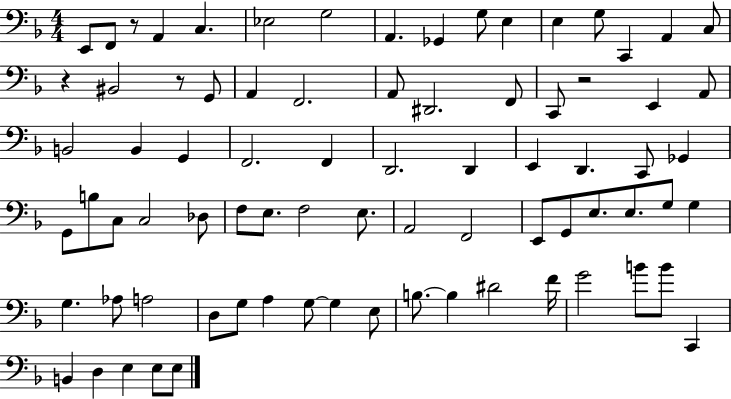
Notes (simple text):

E2/e F2/e R/e A2/q C3/q. Eb3/h G3/h A2/q. Gb2/q G3/e E3/q E3/q G3/e C2/q A2/q C3/e R/q B#2/h R/e G2/e A2/q F2/h. A2/e D#2/h. F2/e C2/e R/h E2/q A2/e B2/h B2/q G2/q F2/h. F2/q D2/h. D2/q E2/q D2/q. C2/e Gb2/q G2/e B3/e C3/e C3/h Db3/e F3/e E3/e. F3/h E3/e. A2/h F2/h E2/e G2/e E3/e. E3/e. G3/e G3/q G3/q. Ab3/e A3/h D3/e G3/e A3/q G3/e G3/q E3/e B3/e. B3/q D#4/h F4/s G4/h B4/e B4/e C2/q B2/q D3/q E3/q E3/e E3/e